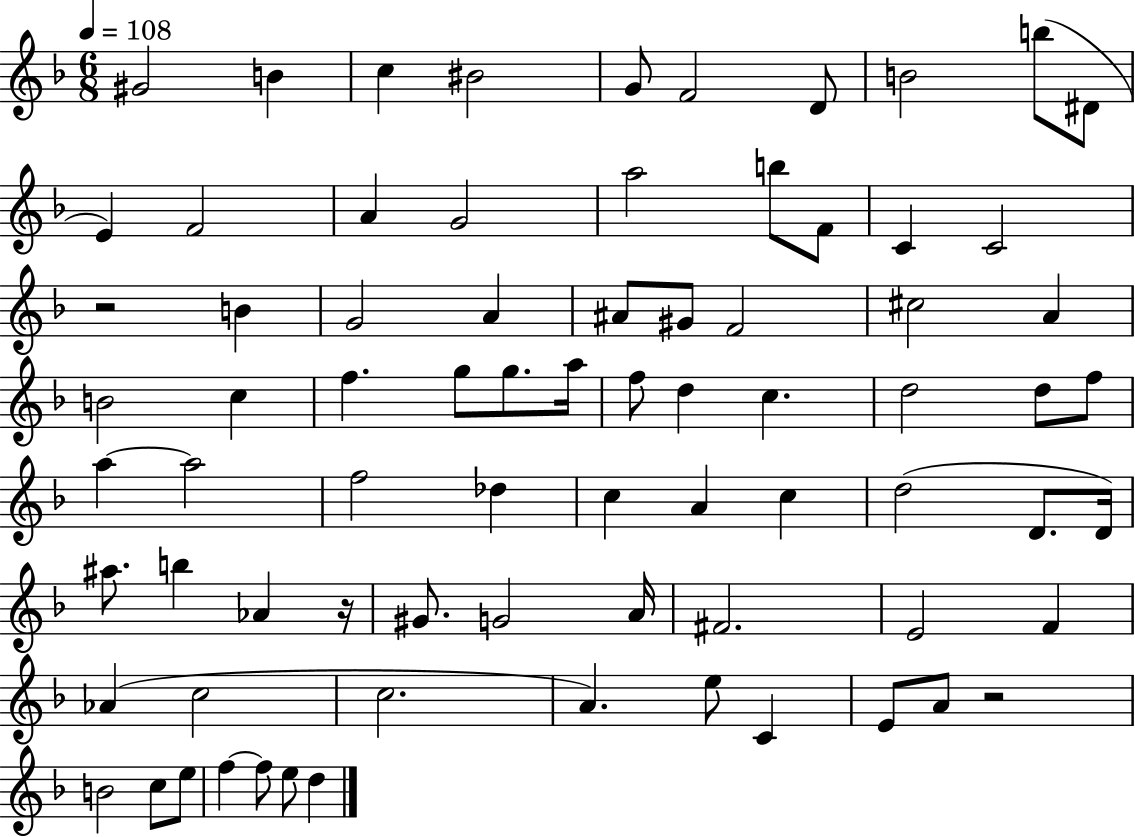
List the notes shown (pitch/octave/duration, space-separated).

G#4/h B4/q C5/q B#4/h G4/e F4/h D4/e B4/h B5/e D#4/e E4/q F4/h A4/q G4/h A5/h B5/e F4/e C4/q C4/h R/h B4/q G4/h A4/q A#4/e G#4/e F4/h C#5/h A4/q B4/h C5/q F5/q. G5/e G5/e. A5/s F5/e D5/q C5/q. D5/h D5/e F5/e A5/q A5/h F5/h Db5/q C5/q A4/q C5/q D5/h D4/e. D4/s A#5/e. B5/q Ab4/q R/s G#4/e. G4/h A4/s F#4/h. E4/h F4/q Ab4/q C5/h C5/h. A4/q. E5/e C4/q E4/e A4/e R/h B4/h C5/e E5/e F5/q F5/e E5/e D5/q